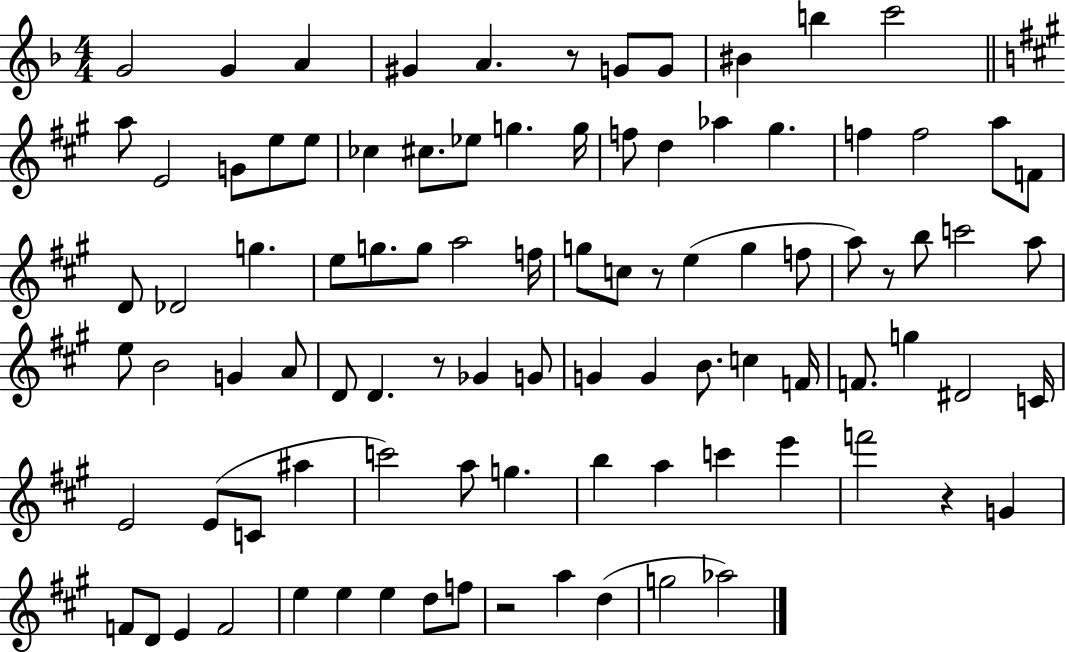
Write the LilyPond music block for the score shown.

{
  \clef treble
  \numericTimeSignature
  \time 4/4
  \key f \major
  g'2 g'4 a'4 | gis'4 a'4. r8 g'8 g'8 | bis'4 b''4 c'''2 | \bar "||" \break \key a \major a''8 e'2 g'8 e''8 e''8 | ces''4 cis''8. ees''8 g''4. g''16 | f''8 d''4 aes''4 gis''4. | f''4 f''2 a''8 f'8 | \break d'8 des'2 g''4. | e''8 g''8. g''8 a''2 f''16 | g''8 c''8 r8 e''4( g''4 f''8 | a''8) r8 b''8 c'''2 a''8 | \break e''8 b'2 g'4 a'8 | d'8 d'4. r8 ges'4 g'8 | g'4 g'4 b'8. c''4 f'16 | f'8. g''4 dis'2 c'16 | \break e'2 e'8( c'8 ais''4 | c'''2) a''8 g''4. | b''4 a''4 c'''4 e'''4 | f'''2 r4 g'4 | \break f'8 d'8 e'4 f'2 | e''4 e''4 e''4 d''8 f''8 | r2 a''4 d''4( | g''2 aes''2) | \break \bar "|."
}